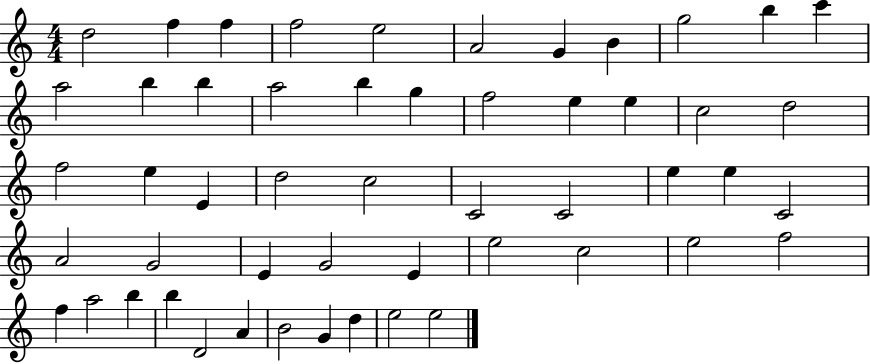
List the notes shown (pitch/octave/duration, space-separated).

D5/h F5/q F5/q F5/h E5/h A4/h G4/q B4/q G5/h B5/q C6/q A5/h B5/q B5/q A5/h B5/q G5/q F5/h E5/q E5/q C5/h D5/h F5/h E5/q E4/q D5/h C5/h C4/h C4/h E5/q E5/q C4/h A4/h G4/h E4/q G4/h E4/q E5/h C5/h E5/h F5/h F5/q A5/h B5/q B5/q D4/h A4/q B4/h G4/q D5/q E5/h E5/h